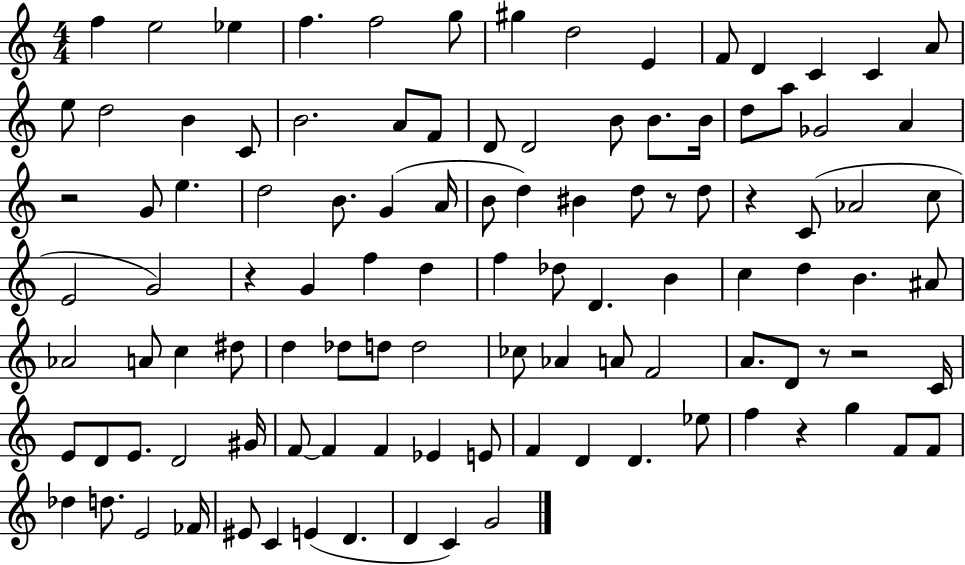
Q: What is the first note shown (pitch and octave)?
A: F5